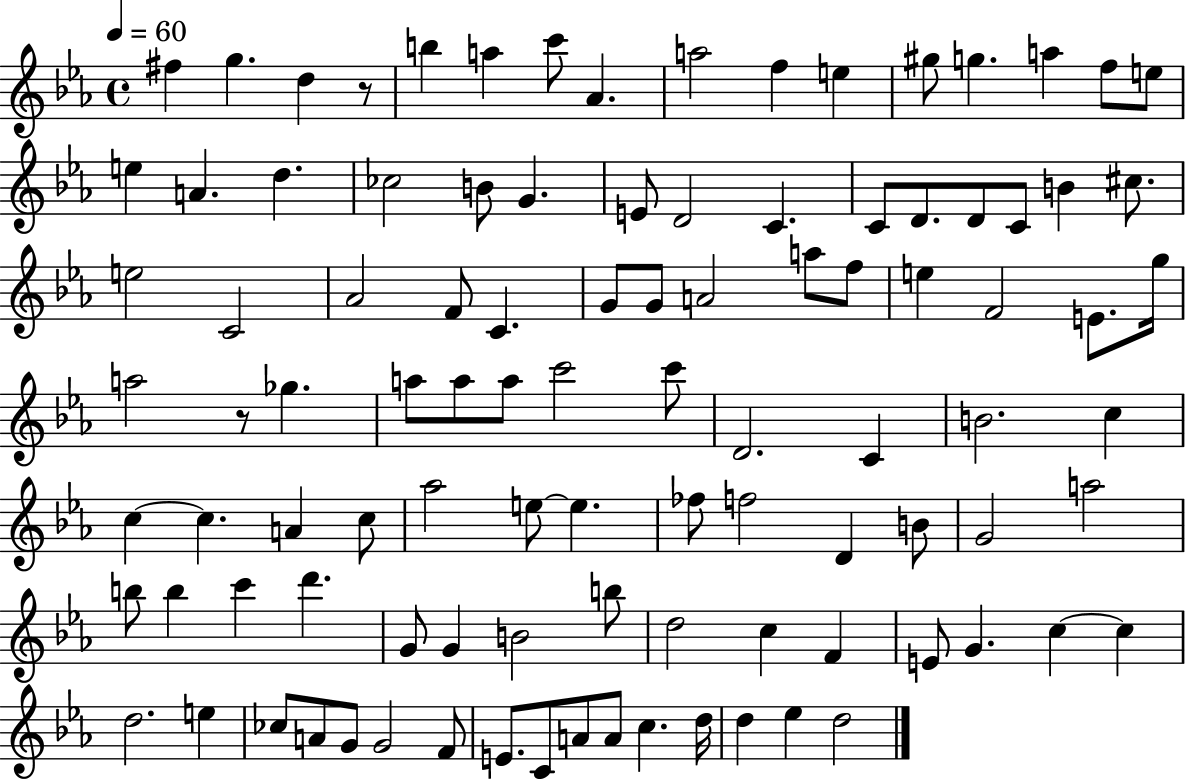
{
  \clef treble
  \time 4/4
  \defaultTimeSignature
  \key ees \major
  \tempo 4 = 60
  fis''4 g''4. d''4 r8 | b''4 a''4 c'''8 aes'4. | a''2 f''4 e''4 | gis''8 g''4. a''4 f''8 e''8 | \break e''4 a'4. d''4. | ces''2 b'8 g'4. | e'8 d'2 c'4. | c'8 d'8. d'8 c'8 b'4 cis''8. | \break e''2 c'2 | aes'2 f'8 c'4. | g'8 g'8 a'2 a''8 f''8 | e''4 f'2 e'8. g''16 | \break a''2 r8 ges''4. | a''8 a''8 a''8 c'''2 c'''8 | d'2. c'4 | b'2. c''4 | \break c''4~ c''4. a'4 c''8 | aes''2 e''8~ e''4. | fes''8 f''2 d'4 b'8 | g'2 a''2 | \break b''8 b''4 c'''4 d'''4. | g'8 g'4 b'2 b''8 | d''2 c''4 f'4 | e'8 g'4. c''4~ c''4 | \break d''2. e''4 | ces''8 a'8 g'8 g'2 f'8 | e'8. c'8 a'8 a'8 c''4. d''16 | d''4 ees''4 d''2 | \break \bar "|."
}